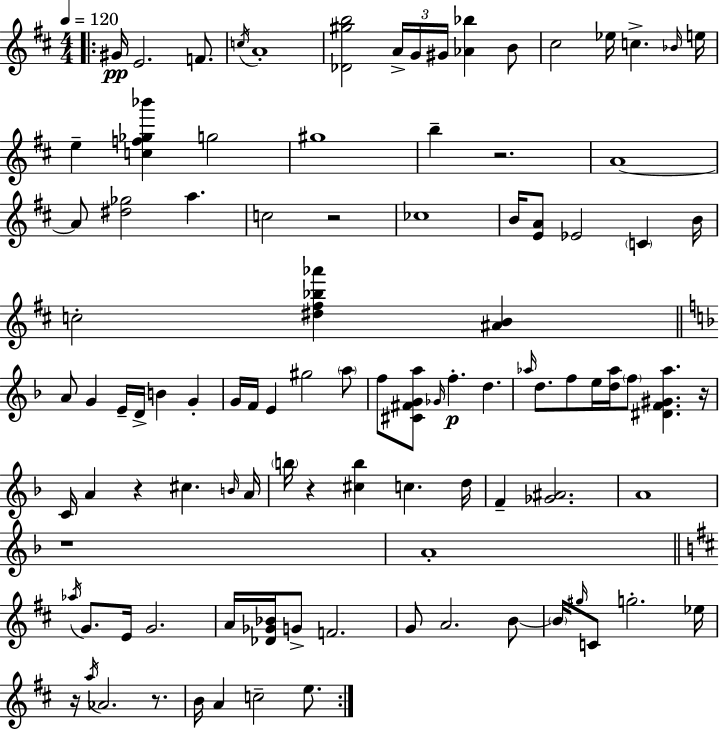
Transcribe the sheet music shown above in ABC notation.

X:1
T:
M:4/4
L:1/8
Q:1/4=120
K:D
|: !pp!^G/2 E6 =F3/2 | {/=c/2} .A8 | [_D^gb]4 (3!accent!A/2 =G/2 ^G/2 [_A_b]2 =B | c4 _e/2 !accent!=c3 {_B/2} =e/2 |
!tenuto!e2 [=c=f_g_b']2 =g4 | ^g8 | !tenuto!b2 z6 | A8- |
A [^d_g]4 a3 | =c4 z4 | _c8 | B/2 [EA] _E4 =C2 B/2 |
.=c4 [^df_b_a']2 [^A=B]2 ||
K:F
A G2 !tenuto!E/2 !accent!D/2 =B2 .G2 | G/2 F/2 E2 ^g4 a | f [^C^FGa] {_G/2} !p!.=f3 d3 | {_a/2} d3/2 f e/2 [d_a]/2 f [^DF^G_a]3 z/2 |
C/2 A2 z2 ^c3 {=B/2} A/2 | =b/2 z2 [^c=b]2 =c3 d/2 | !tenuto!F2 [_G^A]6 | A8 |
z8 | .A8 ||
K:D
{/_a/2} G3/2 E/2 G6 | A/2 [_D_G_B]/2 !accent!=G =F6 | G A6 B- | B/2 {^g/2} =C .=g6 _e/2 |
z/2 {/a/2} _A6 z3/2 | B/2 A2 !tenuto!=c4 e3/2 :|